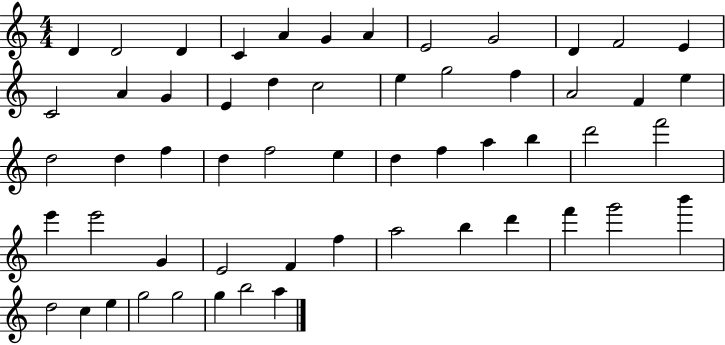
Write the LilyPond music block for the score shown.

{
  \clef treble
  \numericTimeSignature
  \time 4/4
  \key c \major
  d'4 d'2 d'4 | c'4 a'4 g'4 a'4 | e'2 g'2 | d'4 f'2 e'4 | \break c'2 a'4 g'4 | e'4 d''4 c''2 | e''4 g''2 f''4 | a'2 f'4 e''4 | \break d''2 d''4 f''4 | d''4 f''2 e''4 | d''4 f''4 a''4 b''4 | d'''2 f'''2 | \break e'''4 e'''2 g'4 | e'2 f'4 f''4 | a''2 b''4 d'''4 | f'''4 g'''2 b'''4 | \break d''2 c''4 e''4 | g''2 g''2 | g''4 b''2 a''4 | \bar "|."
}